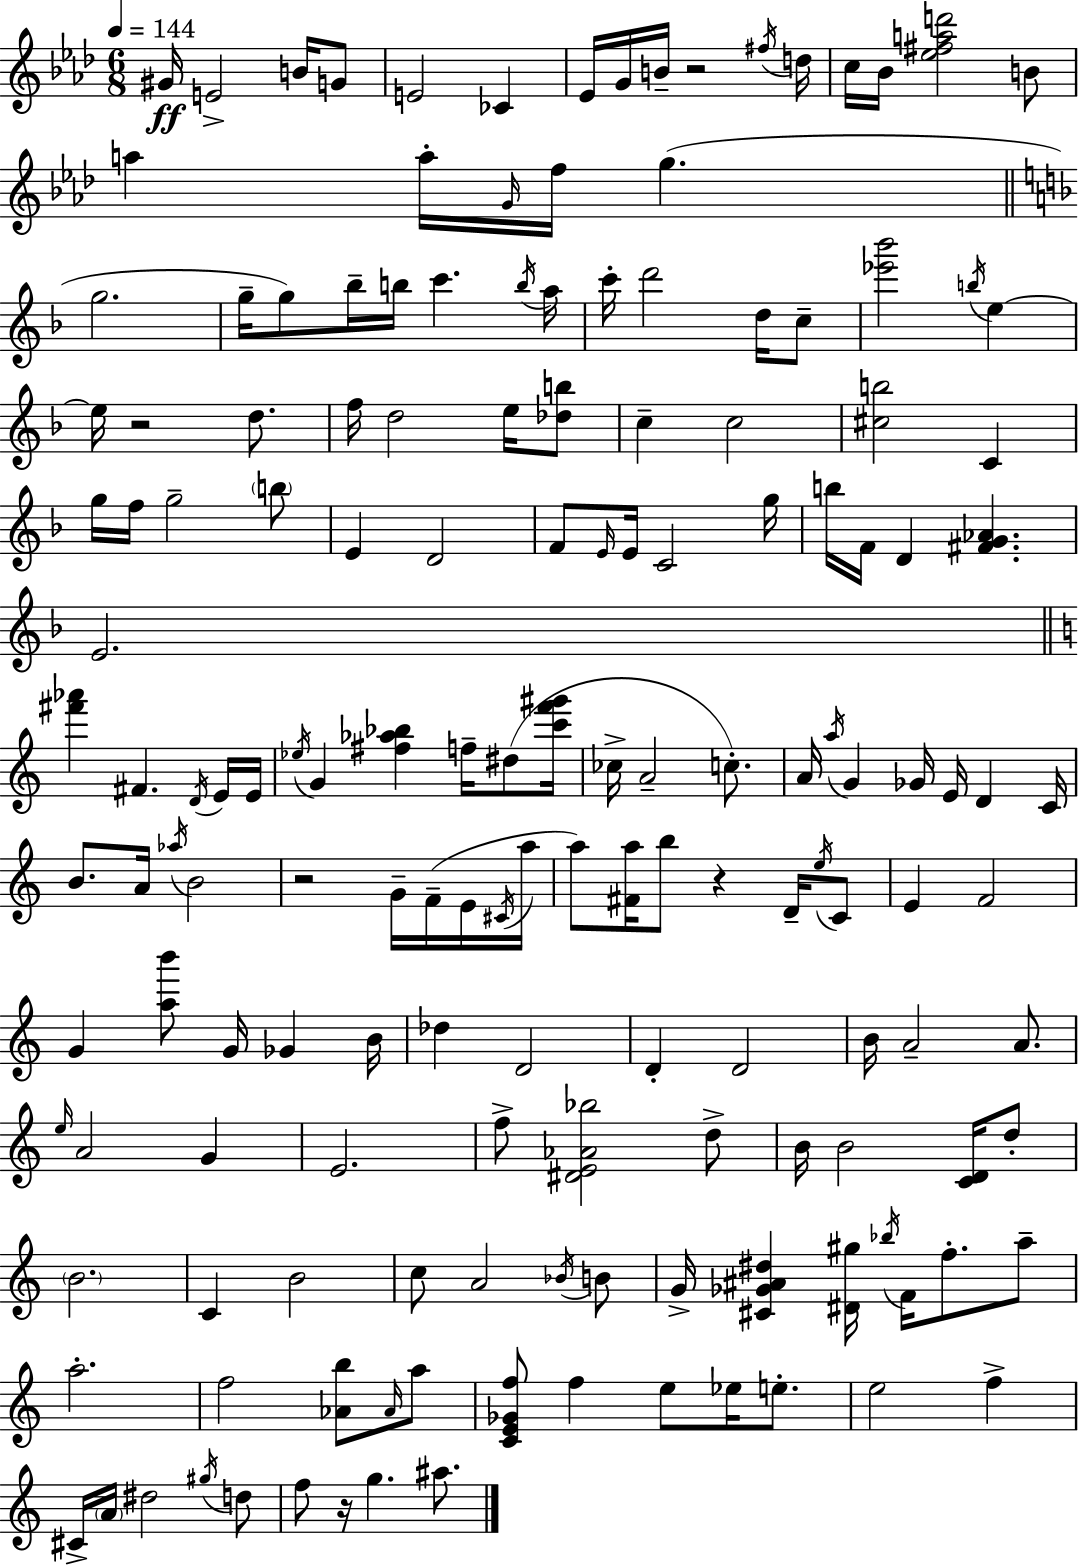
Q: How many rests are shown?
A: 5